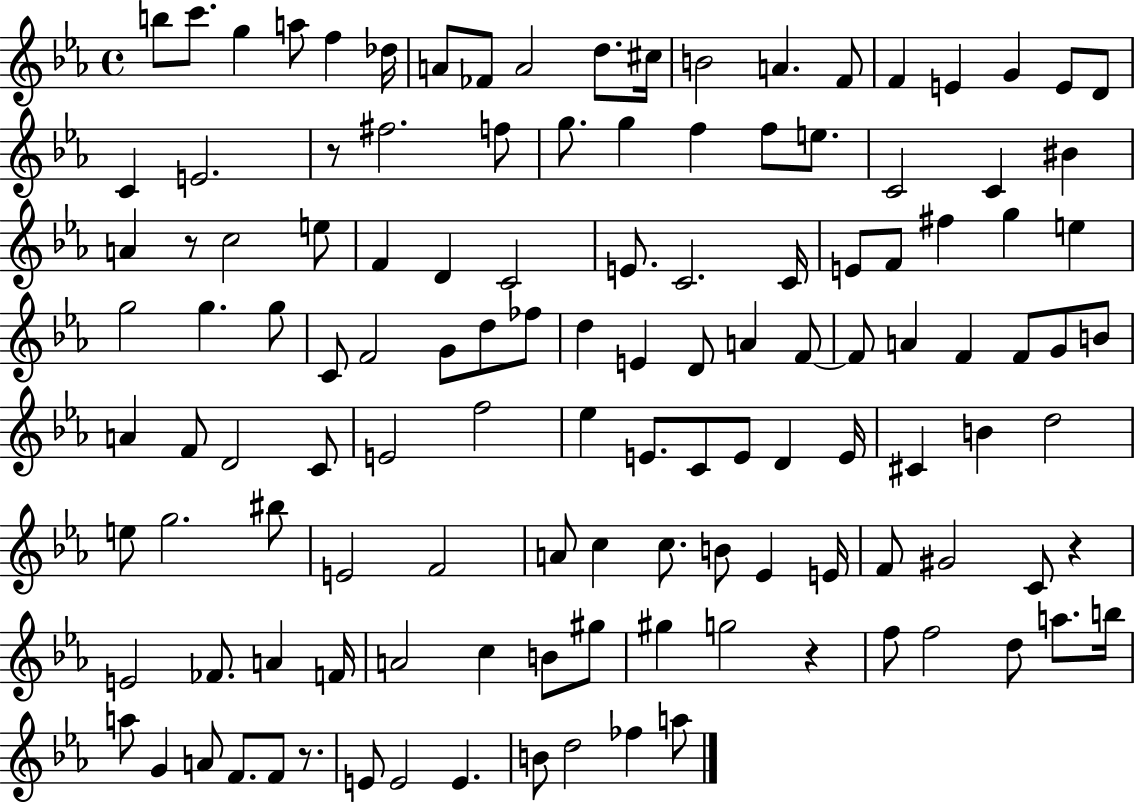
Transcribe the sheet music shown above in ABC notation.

X:1
T:
M:C
L:1/8
K:Eb
=b c'3/2 g2 =a f2 _d/2 | =A _F =A4 d3/2 ^c/2 | =B4 =A3 F | F2 =E2 G2 =E D |
C2 =E6 | z ^f6 =f | g3/2 g2 f2 f =e3/2 | C4 C2 ^B2 |
=A2 z c4 =e | F2 D2 C4 | =E3/2 C6 C/2 | =E F ^f2 g2 =e2 |
g4 g3 g | C F4 G d _f | d2 =E2 D =A2 F- | F =A2 F2 F G =B |
=A2 F D4 C | =E4 f4 | e2 =E3/2 C =E D2 =E/2 | ^C2 =B2 d4 |
=e g6 ^b | =E4 F4 | =A c2 c3/2 =B E2 =E/2 | F ^G4 C z2 |
=E4 _F3/2 =A2 =F/2 | =A4 c2 =B ^g | ^g2 =g4 z2 | f f4 d =a3/2 =b/2 |
=a G2 =A F3/2 F z3/2 | =E =E4 =E3 | =B d4 _f2 =a |]